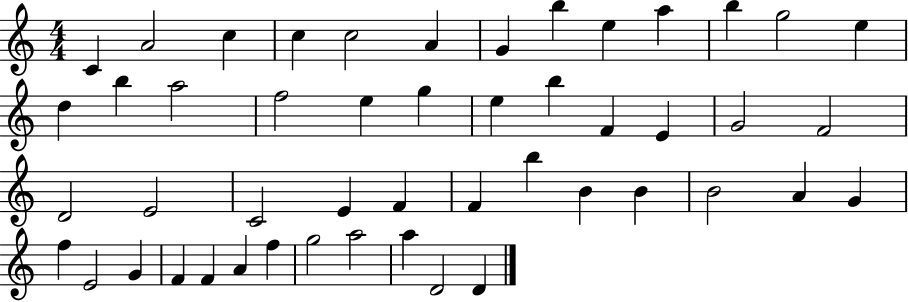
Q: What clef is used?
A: treble